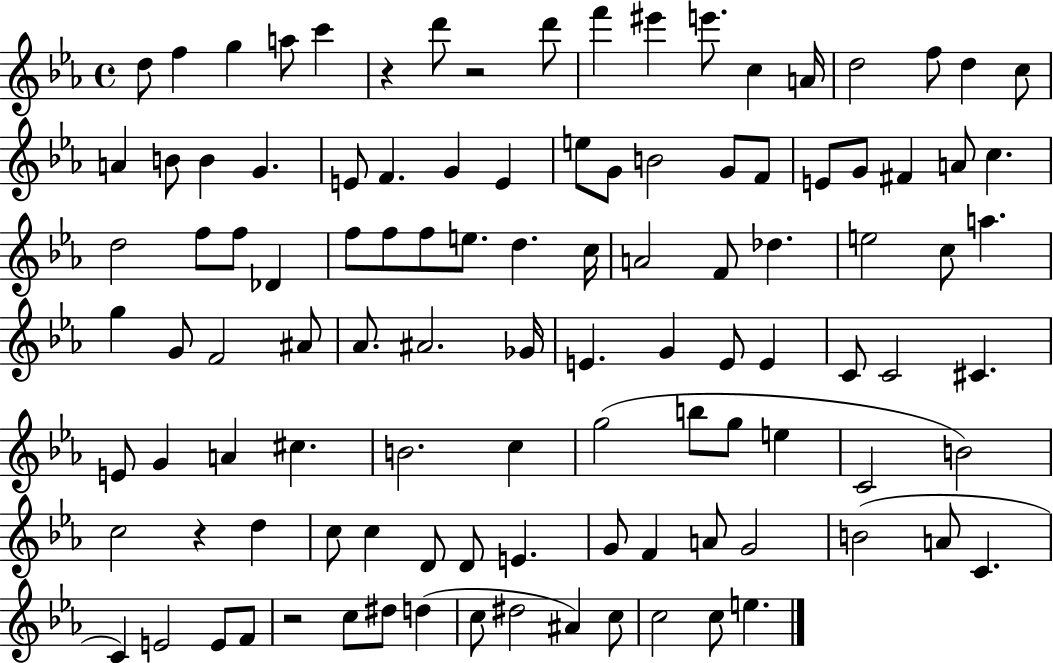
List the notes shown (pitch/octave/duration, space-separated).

D5/e F5/q G5/q A5/e C6/q R/q D6/e R/h D6/e F6/q E#6/q E6/e. C5/q A4/s D5/h F5/e D5/q C5/e A4/q B4/e B4/q G4/q. E4/e F4/q. G4/q E4/q E5/e G4/e B4/h G4/e F4/e E4/e G4/e F#4/q A4/e C5/q. D5/h F5/e F5/e Db4/q F5/e F5/e F5/e E5/e. D5/q. C5/s A4/h F4/e Db5/q. E5/h C5/e A5/q. G5/q G4/e F4/h A#4/e Ab4/e. A#4/h. Gb4/s E4/q. G4/q E4/e E4/q C4/e C4/h C#4/q. E4/e G4/q A4/q C#5/q. B4/h. C5/q G5/h B5/e G5/e E5/q C4/h B4/h C5/h R/q D5/q C5/e C5/q D4/e D4/e E4/q. G4/e F4/q A4/e G4/h B4/h A4/e C4/q. C4/q E4/h E4/e F4/e R/h C5/e D#5/e D5/q C5/e D#5/h A#4/q C5/e C5/h C5/e E5/q.